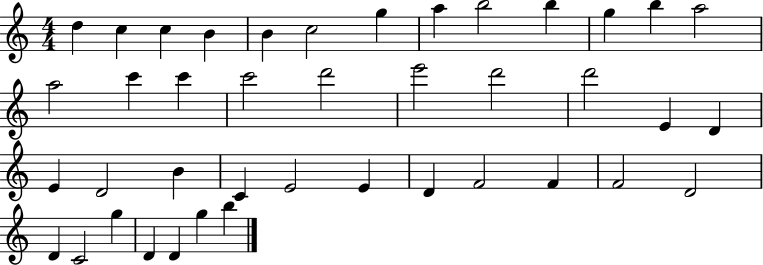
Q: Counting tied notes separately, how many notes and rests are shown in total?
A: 41